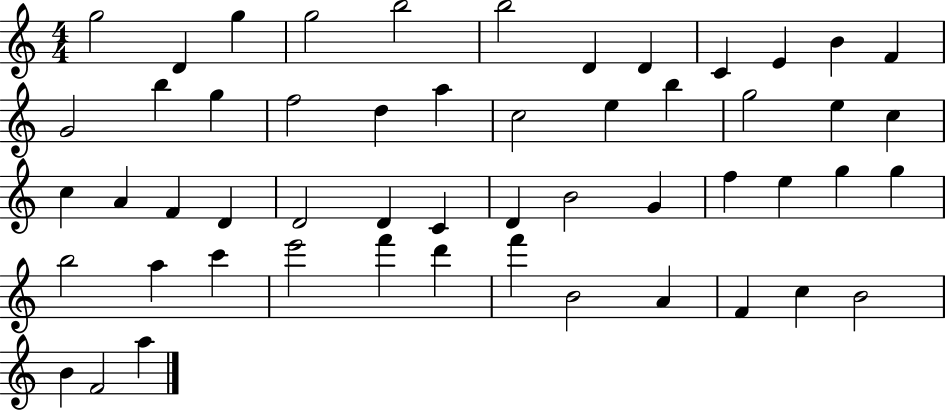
G5/h D4/q G5/q G5/h B5/h B5/h D4/q D4/q C4/q E4/q B4/q F4/q G4/h B5/q G5/q F5/h D5/q A5/q C5/h E5/q B5/q G5/h E5/q C5/q C5/q A4/q F4/q D4/q D4/h D4/q C4/q D4/q B4/h G4/q F5/q E5/q G5/q G5/q B5/h A5/q C6/q E6/h F6/q D6/q F6/q B4/h A4/q F4/q C5/q B4/h B4/q F4/h A5/q